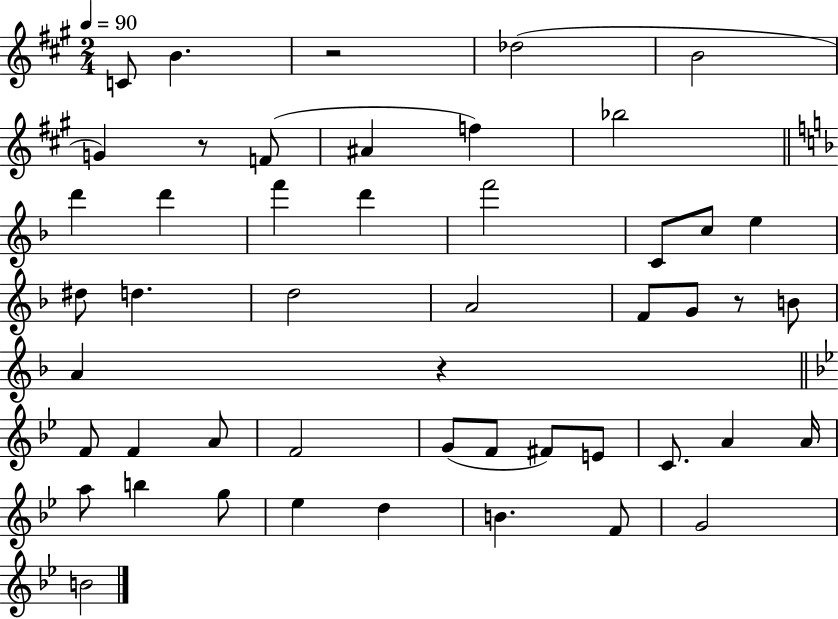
X:1
T:
M:2/4
L:1/8
Q:1/4=90
K:A
=C B3 | z4 | (_d4 | B4 |
=G2) z (=F | ^A2 =f2) | _b4 ||
K:F
d'2 d'2 | f'2 d'2 | f'4 | C c e2 |
^d =d3 | d4 | A4 | F G z =B |
A2 z2 ||
K:Bb
F F2 A | F4 | (G F ^F) =E | C3/2 A2 A/2 |
a =b2 g | e2 d2 | =B3 F | G4 |
=B4 |]